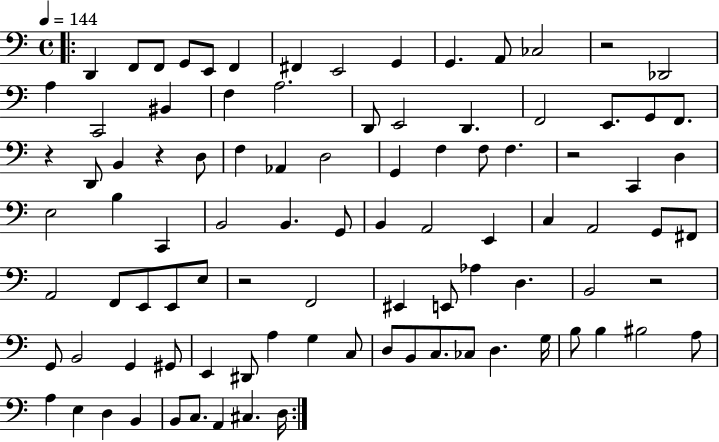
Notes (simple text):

D2/q F2/e F2/e G2/e E2/e F2/q F#2/q E2/h G2/q G2/q. A2/e Cb3/h R/h Db2/h A3/q C2/h B#2/q F3/q A3/h. D2/e E2/h D2/q. F2/h E2/e. G2/e F2/e. R/q D2/e B2/q R/q D3/e F3/q Ab2/q D3/h G2/q F3/q F3/e F3/q. R/h C2/q D3/q E3/h B3/q C2/q B2/h B2/q. G2/e B2/q A2/h E2/q C3/q A2/h G2/e F#2/e A2/h F2/e E2/e E2/e E3/e R/h F2/h E#2/q E2/e Ab3/q D3/q. B2/h R/h G2/e B2/h G2/q G#2/e E2/q D#2/e A3/q G3/q C3/e D3/e B2/e C3/e. Cb3/e D3/q. G3/s B3/e B3/q B#3/h A3/e A3/q E3/q D3/q B2/q B2/e C3/e. A2/q C#3/q. D3/s